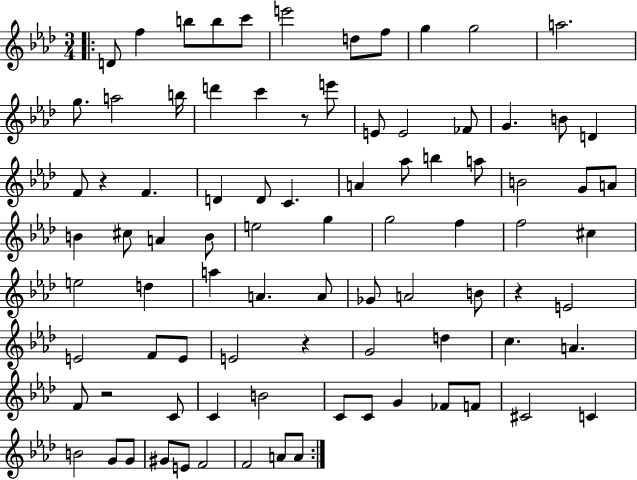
X:1
T:
M:3/4
L:1/8
K:Ab
|: =D f2 =b =b c' | =e'4 =d f | g2 g4 | =a6 |
g3/2 =a4 =b/2 | =d'2 c'2 z =e' | =E =E4 _F | G3 =B =D2 |
F z2 F3 | =D2 =D C3 | =A2 _a =b2 =a | =B4 G =A |
=B2 ^c =A2 =B | =e4 g2 | g4 f2 | f4 ^c2 |
=e4 =d2 | =a2 =A3 =A | _G =A4 =B | z2 =E4 |
=E4 F =E | =E4 z2 | G4 =d2 | c3 =A3 |
F z4 C | C2 =B4 | C C G2 _F =F | ^C4 =C2 |
=B4 G G | ^G =E F4 | F4 =A =A :|